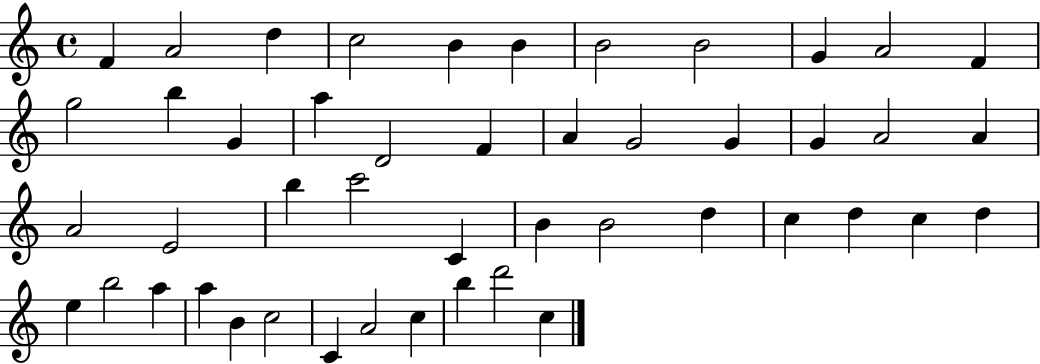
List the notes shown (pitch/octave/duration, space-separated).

F4/q A4/h D5/q C5/h B4/q B4/q B4/h B4/h G4/q A4/h F4/q G5/h B5/q G4/q A5/q D4/h F4/q A4/q G4/h G4/q G4/q A4/h A4/q A4/h E4/h B5/q C6/h C4/q B4/q B4/h D5/q C5/q D5/q C5/q D5/q E5/q B5/h A5/q A5/q B4/q C5/h C4/q A4/h C5/q B5/q D6/h C5/q